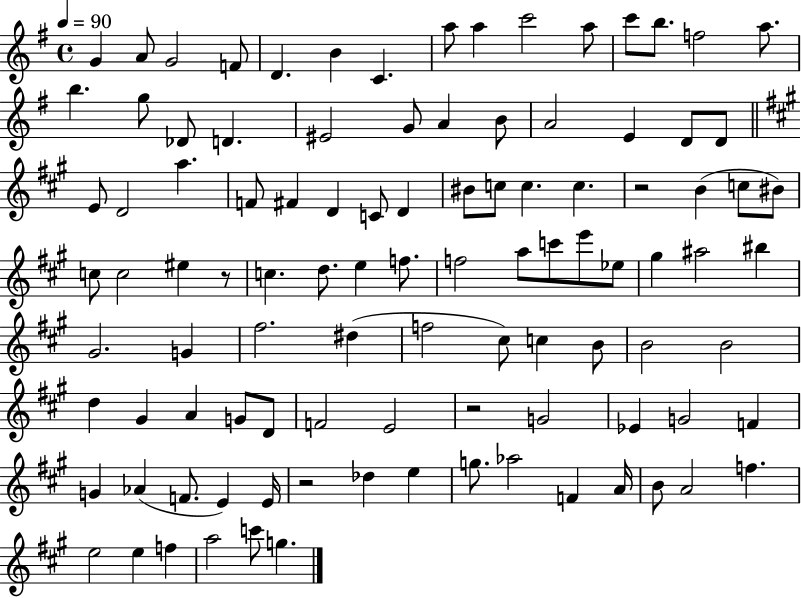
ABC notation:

X:1
T:
M:C
L:1/8
Q:1/4=90
K:G
G2 A G4 =F | D3 B2 C3 | a a2 c'4 a | c' b3/2 =f4 a3/2 |
b3 g _D =D3 | ^E4 G A2 B | A4 E2 D D ||
K:A
E D4 a3 | =F ^F2 D2 =C D2 | ^B =c =c3 =c3 | z4 (B2 =c ^B) |
=c =c4 ^e2 z | =c3 d3/2 e2 =f3/2 | =f4 a =c' e' _e | g2 ^a4 ^b2 |
G6 =G2 | f6 (^d2 | =f4 c) =c2 B | B4 B4 |
d2 G2 A2 =G D | =F4 E4 | z4 =G4 | _E2 =G4 =F2 |
=G2 (_A2 =F3/2 E2) E/2 | z4 _d2 e2 | =g3/2 _a4 =F2 =A/2 | B A4 =f3 |
e4 e2 =f2 | a4 =c' =g3 |]